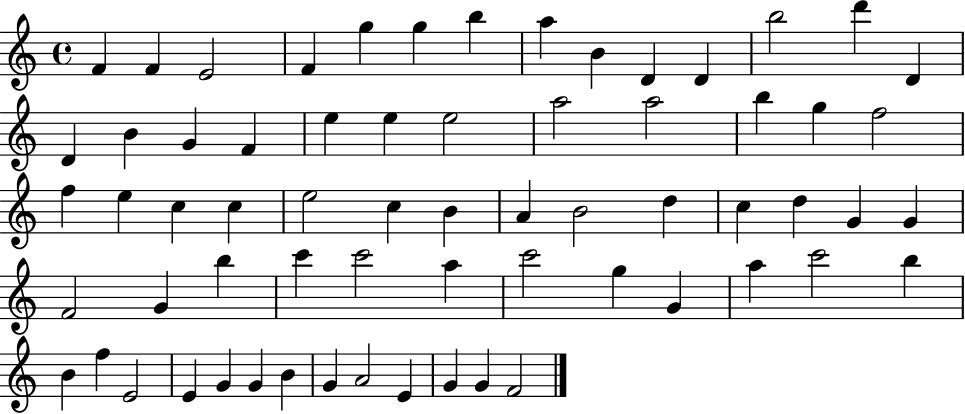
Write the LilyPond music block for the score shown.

{
  \clef treble
  \time 4/4
  \defaultTimeSignature
  \key c \major
  f'4 f'4 e'2 | f'4 g''4 g''4 b''4 | a''4 b'4 d'4 d'4 | b''2 d'''4 d'4 | \break d'4 b'4 g'4 f'4 | e''4 e''4 e''2 | a''2 a''2 | b''4 g''4 f''2 | \break f''4 e''4 c''4 c''4 | e''2 c''4 b'4 | a'4 b'2 d''4 | c''4 d''4 g'4 g'4 | \break f'2 g'4 b''4 | c'''4 c'''2 a''4 | c'''2 g''4 g'4 | a''4 c'''2 b''4 | \break b'4 f''4 e'2 | e'4 g'4 g'4 b'4 | g'4 a'2 e'4 | g'4 g'4 f'2 | \break \bar "|."
}